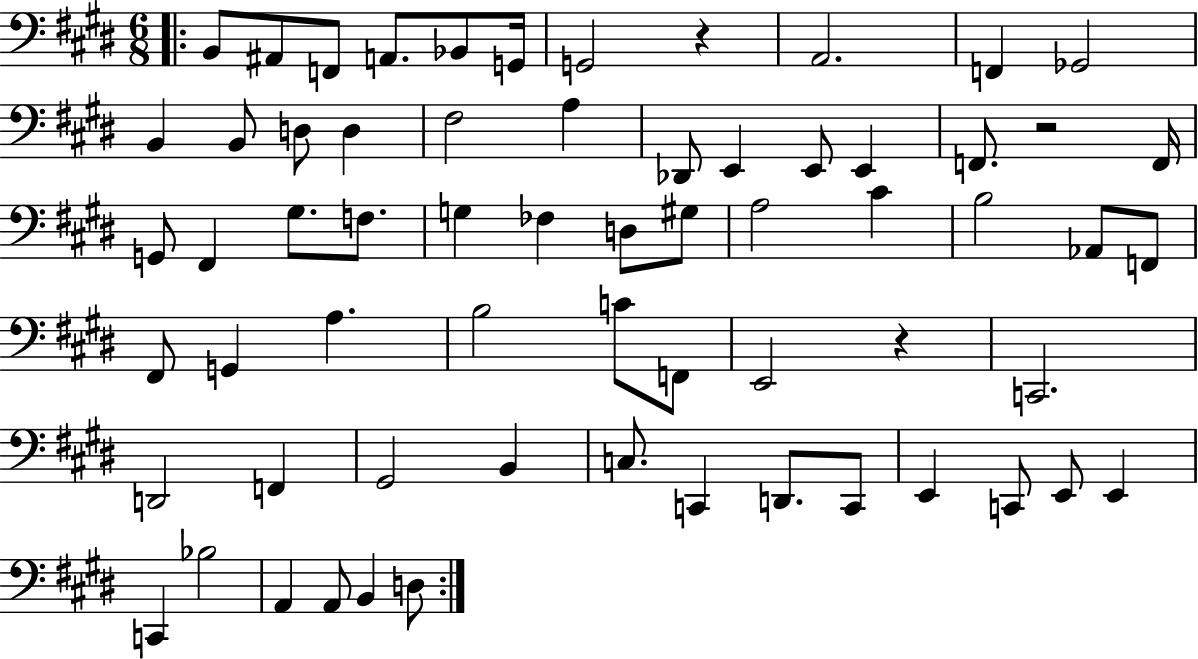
X:1
T:
M:6/8
L:1/8
K:E clef=bass
|: B,, ^A,, =F,, =A,,3/2 _B,, =G,,/2 | =G,,4 z2 | A,,6 | =F,,2 _G,,4 |
B,,2 B,, =D, =D,2 | F,4 A,2 | _D,, E,,2 E,, E,,2 | =F,,3/2 z4 =F,,/2 |
=G,, F,,2 ^G,3/2 =F,3/2 | =G,2 _F,2 =D, ^G, | A,4 C2 | B,4 _A,, =F,, |
F,, =G,,2 A,3 | B,4 =C =F,, | E,,4 z2 | =C,,6 |
=D,,4 =F,,2 | G,,4 B,,2 | =C,3/2 =C,,2 =D,,3/2 =C,, | E,,2 =C,, E,, E,,2 |
=C,,2 _B,4 | A,,2 A,, B,,2 =D, :|